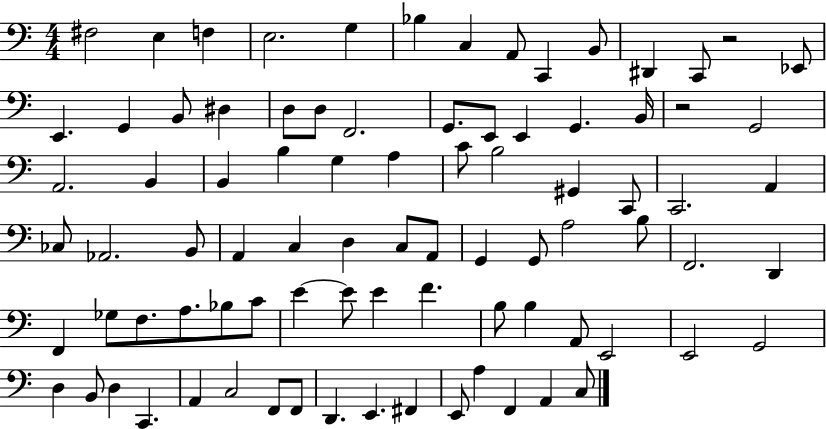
X:1
T:
M:4/4
L:1/8
K:C clef=bass
^F,4 E,2 =F,2 | E,6 G,2 | _B,2 C,2 A,, C,,2 =B,, | ^D,,2 C,, z4 _E,, |
E,,3 G,,2 B,, ^D,2 | D, D, F,,6 | G,,3/2 E,, E,,2 G,,3 B,,/2 | z4 G,,4 |
A,,6 B,,2 | B,,2 B,2 G,2 A,2 | C B,4 ^G,,2 C,, | C,,6 A,,2 |
_C, _A,,6 B,, | A,,2 C,2 D,2 C, A,, | G,,2 G,, A,4 B, | F,,6 D,,2 |
F,,2 _G, F,3/2 A,3/2 _B, C | E2- E E2 F3 | B, B,2 A,, E,,4 | E,,4 G,,4 |
D,2 B,, D,2 C,,3 | A,,2 C,4 F,, F,, | D,,3 E,,3 ^F,,2 | E,, A,2 F,,2 A,,2 C, |]